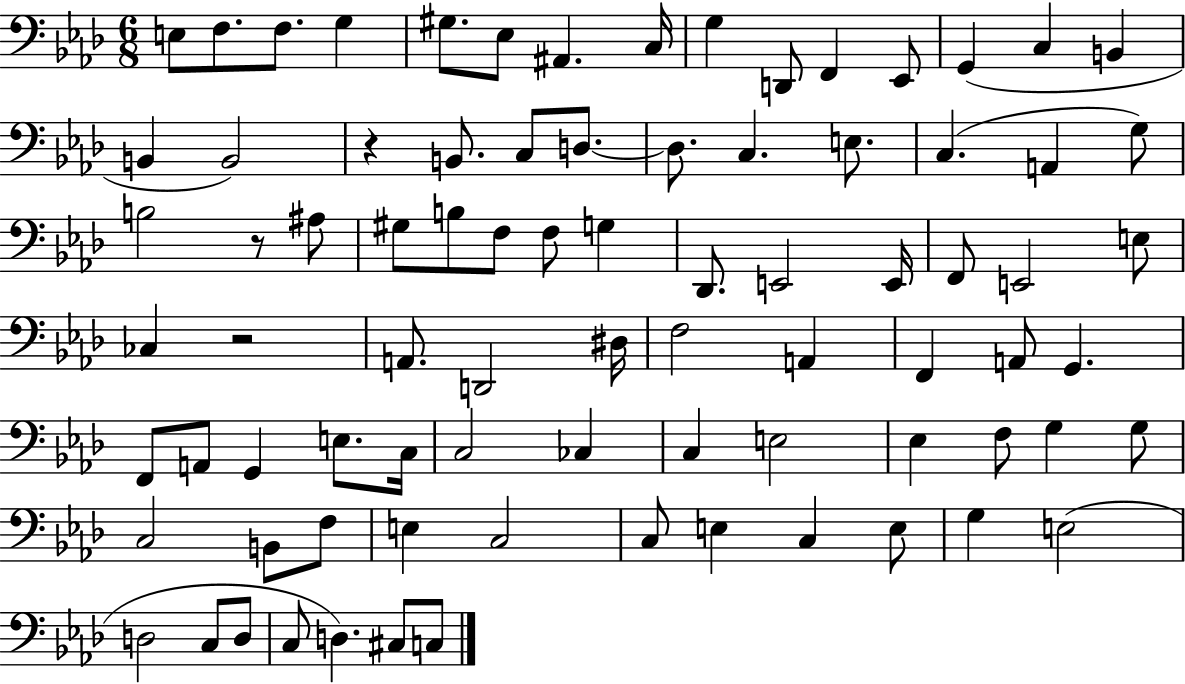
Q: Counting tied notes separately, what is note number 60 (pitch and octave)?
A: G3